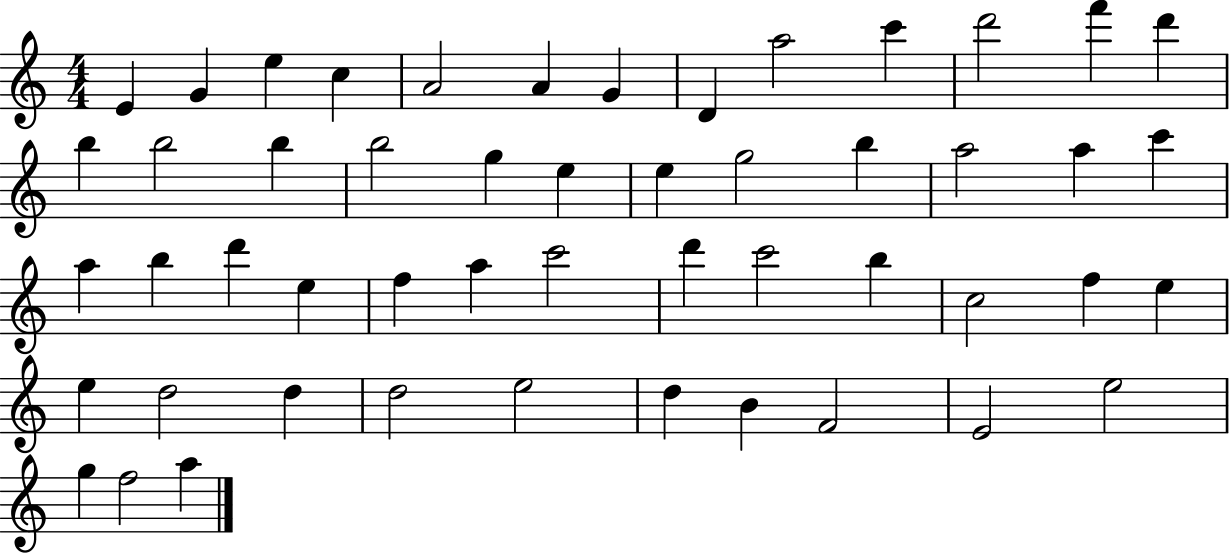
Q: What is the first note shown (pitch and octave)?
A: E4